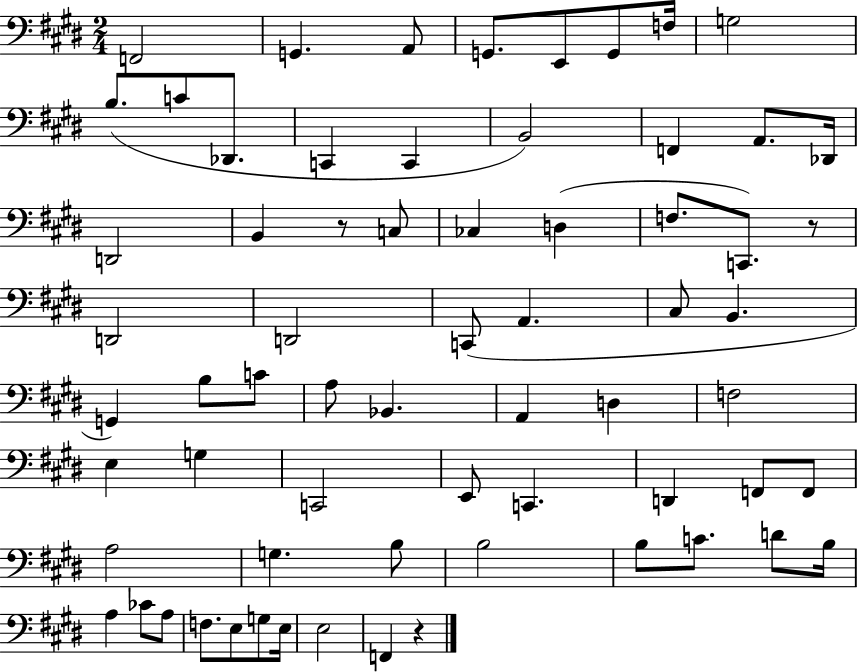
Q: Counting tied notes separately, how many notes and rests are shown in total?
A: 66